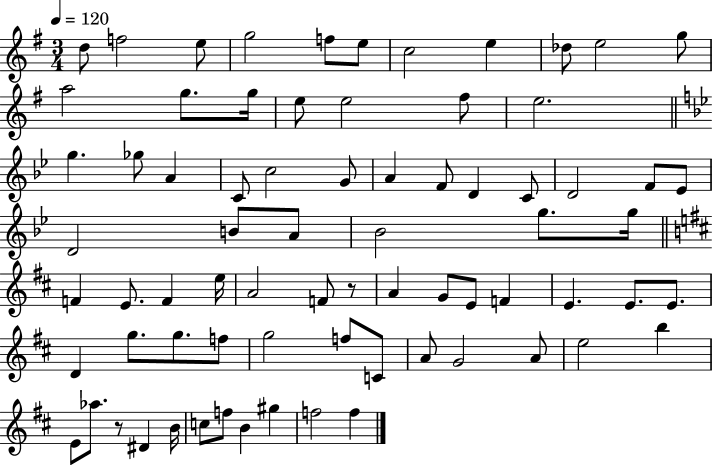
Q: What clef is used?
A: treble